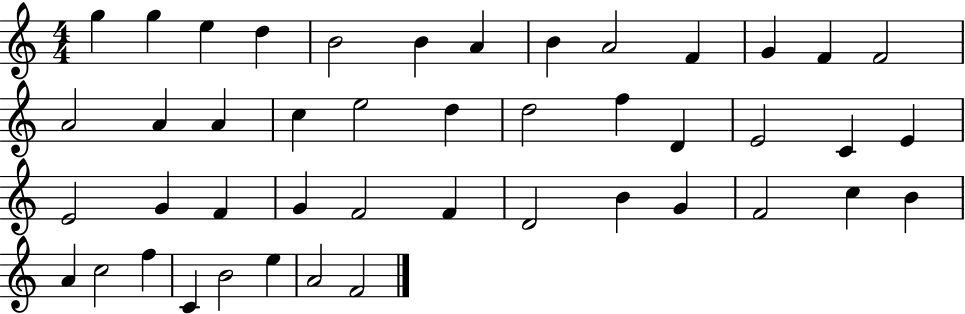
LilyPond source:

{
  \clef treble
  \numericTimeSignature
  \time 4/4
  \key c \major
  g''4 g''4 e''4 d''4 | b'2 b'4 a'4 | b'4 a'2 f'4 | g'4 f'4 f'2 | \break a'2 a'4 a'4 | c''4 e''2 d''4 | d''2 f''4 d'4 | e'2 c'4 e'4 | \break e'2 g'4 f'4 | g'4 f'2 f'4 | d'2 b'4 g'4 | f'2 c''4 b'4 | \break a'4 c''2 f''4 | c'4 b'2 e''4 | a'2 f'2 | \bar "|."
}